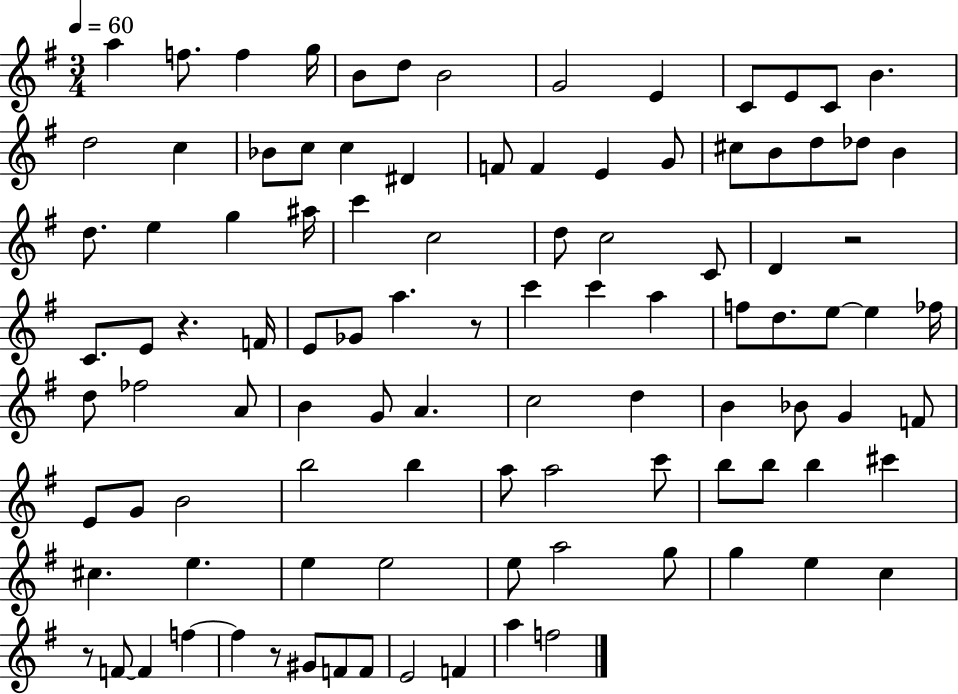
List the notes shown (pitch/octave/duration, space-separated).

A5/q F5/e. F5/q G5/s B4/e D5/e B4/h G4/h E4/q C4/e E4/e C4/e B4/q. D5/h C5/q Bb4/e C5/e C5/q D#4/q F4/e F4/q E4/q G4/e C#5/e B4/e D5/e Db5/e B4/q D5/e. E5/q G5/q A#5/s C6/q C5/h D5/e C5/h C4/e D4/q R/h C4/e. E4/e R/q. F4/s E4/e Gb4/e A5/q. R/e C6/q C6/q A5/q F5/e D5/e. E5/e E5/q Fb5/s D5/e Fb5/h A4/e B4/q G4/e A4/q. C5/h D5/q B4/q Bb4/e G4/q F4/e E4/e G4/e B4/h B5/h B5/q A5/e A5/h C6/e B5/e B5/e B5/q C#6/q C#5/q. E5/q. E5/q E5/h E5/e A5/h G5/e G5/q E5/q C5/q R/e F4/e F4/q F5/q F5/q R/e G#4/e F4/e F4/e E4/h F4/q A5/q F5/h